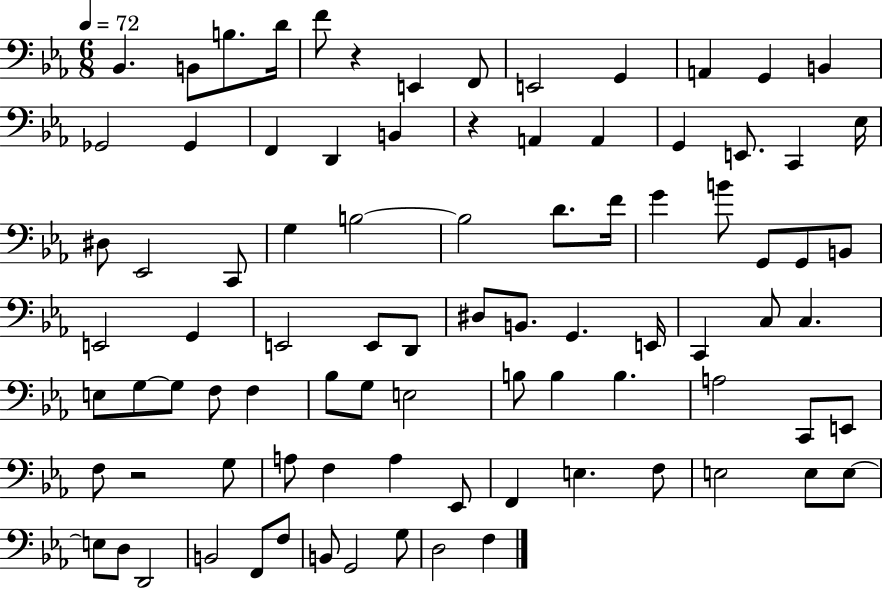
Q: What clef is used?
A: bass